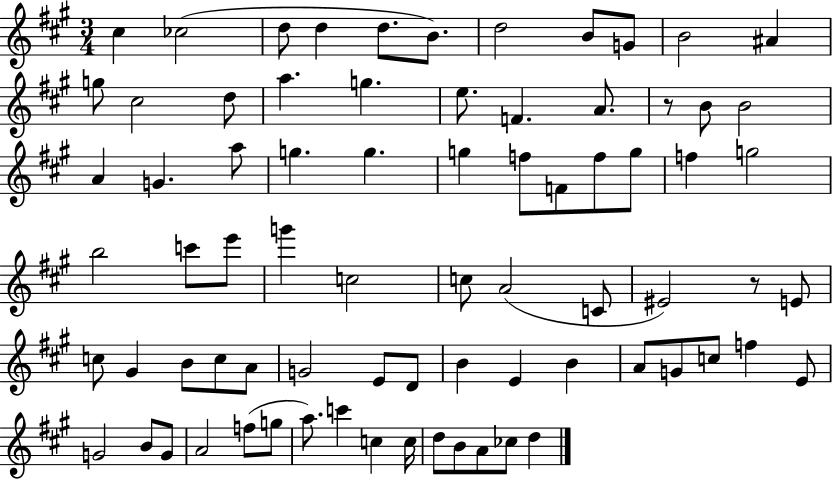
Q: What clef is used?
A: treble